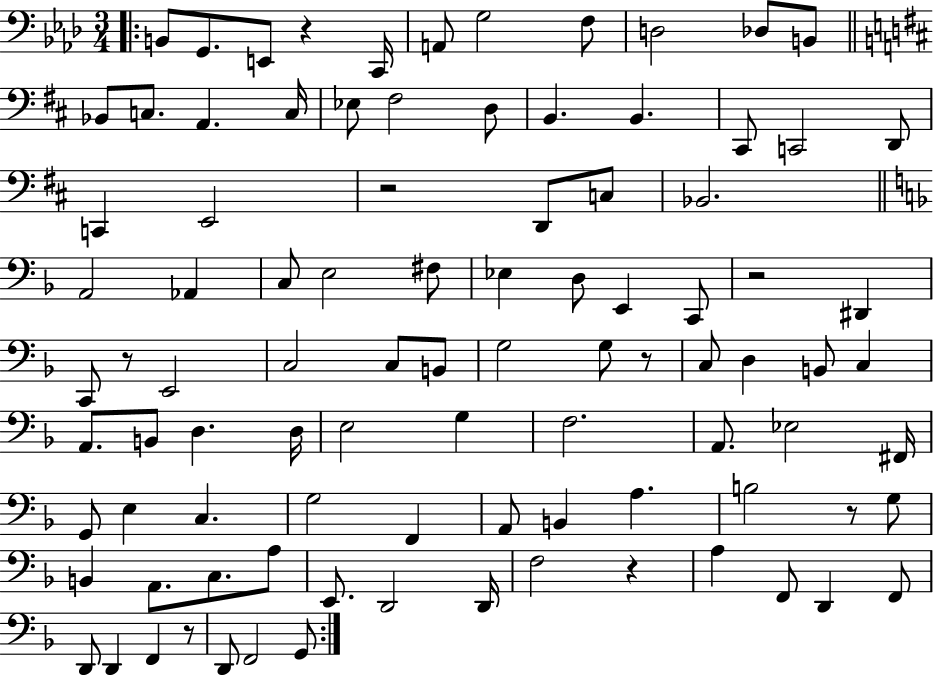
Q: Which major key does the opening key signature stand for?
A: Ab major